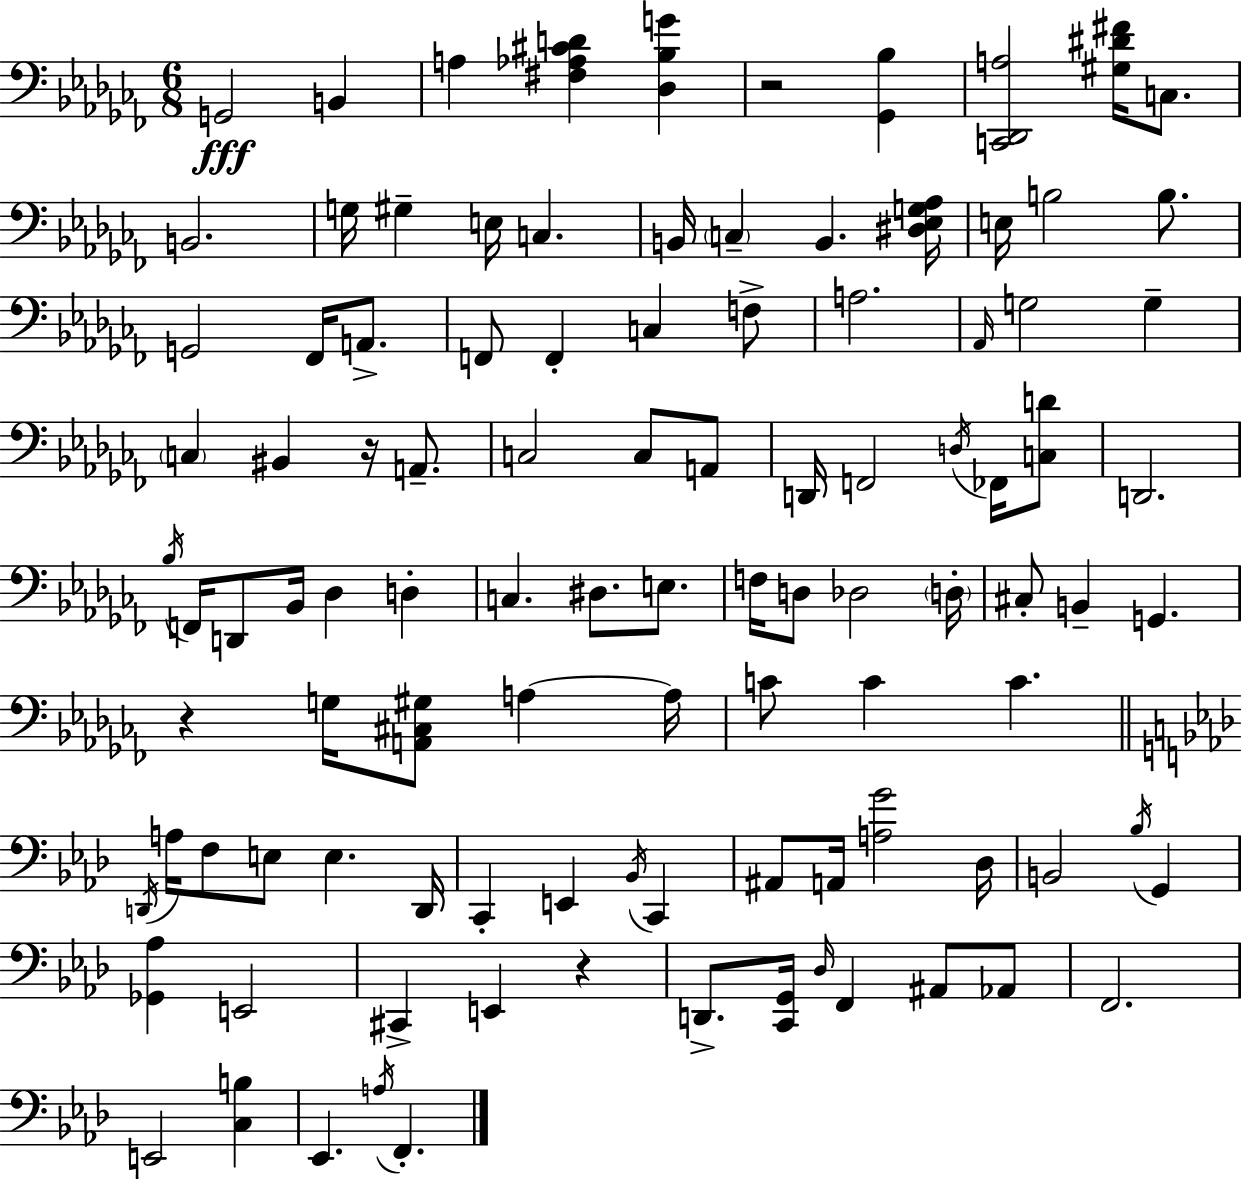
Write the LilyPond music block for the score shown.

{
  \clef bass
  \numericTimeSignature
  \time 6/8
  \key aes \minor
  g,2\fff b,4 | a4 <fis aes cis' d'>4 <des bes g'>4 | r2 <ges, bes>4 | <c, des, a>2 <gis dis' fis'>16 c8. | \break b,2. | g16 gis4-- e16 c4. | b,16 \parenthesize c4-- b,4. <dis ees g aes>16 | e16 b2 b8. | \break g,2 fes,16 a,8.-> | f,8 f,4-. c4 f8-> | a2. | \grace { aes,16 } g2 g4-- | \break \parenthesize c4 bis,4 r16 a,8.-- | c2 c8 a,8 | d,16 f,2 \acciaccatura { d16 } fes,16 <c d'>8 | d,2. | \break \acciaccatura { bes16 } f,16 d,8 bes,16 des4 d4-. | c4. dis8. e8. | f16 d8 des2 \parenthesize d16-. | cis8-. b,4-- g,4. | \break r4 g16 <a, cis gis>8 a4~ a16 | c'8 c'4 c'4. | \bar "||" \break \key aes \major \acciaccatura { d,16 } a16 f8 e8 e4. d,16 | c,4-. e,4 \acciaccatura { bes,16 } c,4 | ais,8 a,16 <a g'>2 des16 | b,2 \acciaccatura { bes16 } g,4 | \break <ges, aes>4 e,2 | cis,4-> e,4 r4 | d,8.-> <c, g,>16 \grace { des16 } f,4 ais,8 aes,8 | f,2. | \break e,2 <c b>4 | ees,4. \acciaccatura { a16 } f,4.-. | \bar "|."
}